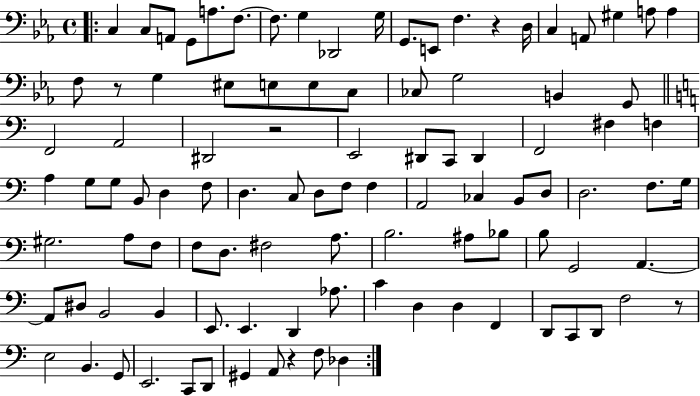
C3/q C3/e A2/e G2/e A3/e. F3/e. F3/e. G3/q Db2/h G3/s G2/e. E2/e F3/q. R/q D3/s C3/q A2/e G#3/q A3/e A3/q F3/e R/e G3/q E#3/e E3/e E3/e C3/e Cb3/e G3/h B2/q G2/e F2/h A2/h D#2/h R/h E2/h D#2/e C2/e D#2/q F2/h F#3/q F3/q A3/q G3/e G3/e B2/e D3/q F3/e D3/q. C3/e D3/e F3/e F3/q A2/h Cb3/q B2/e D3/e D3/h. F3/e. G3/s G#3/h. A3/e F3/e F3/e D3/e. F#3/h A3/e. B3/h. A#3/e Bb3/e B3/e G2/h A2/q. A2/e D#3/e B2/h B2/q E2/e. E2/q. D2/q Ab3/e. C4/q D3/q D3/q F2/q D2/e C2/e D2/e F3/h R/e E3/h B2/q. G2/e E2/h. C2/e D2/e G#2/q A2/e R/q F3/e Db3/q